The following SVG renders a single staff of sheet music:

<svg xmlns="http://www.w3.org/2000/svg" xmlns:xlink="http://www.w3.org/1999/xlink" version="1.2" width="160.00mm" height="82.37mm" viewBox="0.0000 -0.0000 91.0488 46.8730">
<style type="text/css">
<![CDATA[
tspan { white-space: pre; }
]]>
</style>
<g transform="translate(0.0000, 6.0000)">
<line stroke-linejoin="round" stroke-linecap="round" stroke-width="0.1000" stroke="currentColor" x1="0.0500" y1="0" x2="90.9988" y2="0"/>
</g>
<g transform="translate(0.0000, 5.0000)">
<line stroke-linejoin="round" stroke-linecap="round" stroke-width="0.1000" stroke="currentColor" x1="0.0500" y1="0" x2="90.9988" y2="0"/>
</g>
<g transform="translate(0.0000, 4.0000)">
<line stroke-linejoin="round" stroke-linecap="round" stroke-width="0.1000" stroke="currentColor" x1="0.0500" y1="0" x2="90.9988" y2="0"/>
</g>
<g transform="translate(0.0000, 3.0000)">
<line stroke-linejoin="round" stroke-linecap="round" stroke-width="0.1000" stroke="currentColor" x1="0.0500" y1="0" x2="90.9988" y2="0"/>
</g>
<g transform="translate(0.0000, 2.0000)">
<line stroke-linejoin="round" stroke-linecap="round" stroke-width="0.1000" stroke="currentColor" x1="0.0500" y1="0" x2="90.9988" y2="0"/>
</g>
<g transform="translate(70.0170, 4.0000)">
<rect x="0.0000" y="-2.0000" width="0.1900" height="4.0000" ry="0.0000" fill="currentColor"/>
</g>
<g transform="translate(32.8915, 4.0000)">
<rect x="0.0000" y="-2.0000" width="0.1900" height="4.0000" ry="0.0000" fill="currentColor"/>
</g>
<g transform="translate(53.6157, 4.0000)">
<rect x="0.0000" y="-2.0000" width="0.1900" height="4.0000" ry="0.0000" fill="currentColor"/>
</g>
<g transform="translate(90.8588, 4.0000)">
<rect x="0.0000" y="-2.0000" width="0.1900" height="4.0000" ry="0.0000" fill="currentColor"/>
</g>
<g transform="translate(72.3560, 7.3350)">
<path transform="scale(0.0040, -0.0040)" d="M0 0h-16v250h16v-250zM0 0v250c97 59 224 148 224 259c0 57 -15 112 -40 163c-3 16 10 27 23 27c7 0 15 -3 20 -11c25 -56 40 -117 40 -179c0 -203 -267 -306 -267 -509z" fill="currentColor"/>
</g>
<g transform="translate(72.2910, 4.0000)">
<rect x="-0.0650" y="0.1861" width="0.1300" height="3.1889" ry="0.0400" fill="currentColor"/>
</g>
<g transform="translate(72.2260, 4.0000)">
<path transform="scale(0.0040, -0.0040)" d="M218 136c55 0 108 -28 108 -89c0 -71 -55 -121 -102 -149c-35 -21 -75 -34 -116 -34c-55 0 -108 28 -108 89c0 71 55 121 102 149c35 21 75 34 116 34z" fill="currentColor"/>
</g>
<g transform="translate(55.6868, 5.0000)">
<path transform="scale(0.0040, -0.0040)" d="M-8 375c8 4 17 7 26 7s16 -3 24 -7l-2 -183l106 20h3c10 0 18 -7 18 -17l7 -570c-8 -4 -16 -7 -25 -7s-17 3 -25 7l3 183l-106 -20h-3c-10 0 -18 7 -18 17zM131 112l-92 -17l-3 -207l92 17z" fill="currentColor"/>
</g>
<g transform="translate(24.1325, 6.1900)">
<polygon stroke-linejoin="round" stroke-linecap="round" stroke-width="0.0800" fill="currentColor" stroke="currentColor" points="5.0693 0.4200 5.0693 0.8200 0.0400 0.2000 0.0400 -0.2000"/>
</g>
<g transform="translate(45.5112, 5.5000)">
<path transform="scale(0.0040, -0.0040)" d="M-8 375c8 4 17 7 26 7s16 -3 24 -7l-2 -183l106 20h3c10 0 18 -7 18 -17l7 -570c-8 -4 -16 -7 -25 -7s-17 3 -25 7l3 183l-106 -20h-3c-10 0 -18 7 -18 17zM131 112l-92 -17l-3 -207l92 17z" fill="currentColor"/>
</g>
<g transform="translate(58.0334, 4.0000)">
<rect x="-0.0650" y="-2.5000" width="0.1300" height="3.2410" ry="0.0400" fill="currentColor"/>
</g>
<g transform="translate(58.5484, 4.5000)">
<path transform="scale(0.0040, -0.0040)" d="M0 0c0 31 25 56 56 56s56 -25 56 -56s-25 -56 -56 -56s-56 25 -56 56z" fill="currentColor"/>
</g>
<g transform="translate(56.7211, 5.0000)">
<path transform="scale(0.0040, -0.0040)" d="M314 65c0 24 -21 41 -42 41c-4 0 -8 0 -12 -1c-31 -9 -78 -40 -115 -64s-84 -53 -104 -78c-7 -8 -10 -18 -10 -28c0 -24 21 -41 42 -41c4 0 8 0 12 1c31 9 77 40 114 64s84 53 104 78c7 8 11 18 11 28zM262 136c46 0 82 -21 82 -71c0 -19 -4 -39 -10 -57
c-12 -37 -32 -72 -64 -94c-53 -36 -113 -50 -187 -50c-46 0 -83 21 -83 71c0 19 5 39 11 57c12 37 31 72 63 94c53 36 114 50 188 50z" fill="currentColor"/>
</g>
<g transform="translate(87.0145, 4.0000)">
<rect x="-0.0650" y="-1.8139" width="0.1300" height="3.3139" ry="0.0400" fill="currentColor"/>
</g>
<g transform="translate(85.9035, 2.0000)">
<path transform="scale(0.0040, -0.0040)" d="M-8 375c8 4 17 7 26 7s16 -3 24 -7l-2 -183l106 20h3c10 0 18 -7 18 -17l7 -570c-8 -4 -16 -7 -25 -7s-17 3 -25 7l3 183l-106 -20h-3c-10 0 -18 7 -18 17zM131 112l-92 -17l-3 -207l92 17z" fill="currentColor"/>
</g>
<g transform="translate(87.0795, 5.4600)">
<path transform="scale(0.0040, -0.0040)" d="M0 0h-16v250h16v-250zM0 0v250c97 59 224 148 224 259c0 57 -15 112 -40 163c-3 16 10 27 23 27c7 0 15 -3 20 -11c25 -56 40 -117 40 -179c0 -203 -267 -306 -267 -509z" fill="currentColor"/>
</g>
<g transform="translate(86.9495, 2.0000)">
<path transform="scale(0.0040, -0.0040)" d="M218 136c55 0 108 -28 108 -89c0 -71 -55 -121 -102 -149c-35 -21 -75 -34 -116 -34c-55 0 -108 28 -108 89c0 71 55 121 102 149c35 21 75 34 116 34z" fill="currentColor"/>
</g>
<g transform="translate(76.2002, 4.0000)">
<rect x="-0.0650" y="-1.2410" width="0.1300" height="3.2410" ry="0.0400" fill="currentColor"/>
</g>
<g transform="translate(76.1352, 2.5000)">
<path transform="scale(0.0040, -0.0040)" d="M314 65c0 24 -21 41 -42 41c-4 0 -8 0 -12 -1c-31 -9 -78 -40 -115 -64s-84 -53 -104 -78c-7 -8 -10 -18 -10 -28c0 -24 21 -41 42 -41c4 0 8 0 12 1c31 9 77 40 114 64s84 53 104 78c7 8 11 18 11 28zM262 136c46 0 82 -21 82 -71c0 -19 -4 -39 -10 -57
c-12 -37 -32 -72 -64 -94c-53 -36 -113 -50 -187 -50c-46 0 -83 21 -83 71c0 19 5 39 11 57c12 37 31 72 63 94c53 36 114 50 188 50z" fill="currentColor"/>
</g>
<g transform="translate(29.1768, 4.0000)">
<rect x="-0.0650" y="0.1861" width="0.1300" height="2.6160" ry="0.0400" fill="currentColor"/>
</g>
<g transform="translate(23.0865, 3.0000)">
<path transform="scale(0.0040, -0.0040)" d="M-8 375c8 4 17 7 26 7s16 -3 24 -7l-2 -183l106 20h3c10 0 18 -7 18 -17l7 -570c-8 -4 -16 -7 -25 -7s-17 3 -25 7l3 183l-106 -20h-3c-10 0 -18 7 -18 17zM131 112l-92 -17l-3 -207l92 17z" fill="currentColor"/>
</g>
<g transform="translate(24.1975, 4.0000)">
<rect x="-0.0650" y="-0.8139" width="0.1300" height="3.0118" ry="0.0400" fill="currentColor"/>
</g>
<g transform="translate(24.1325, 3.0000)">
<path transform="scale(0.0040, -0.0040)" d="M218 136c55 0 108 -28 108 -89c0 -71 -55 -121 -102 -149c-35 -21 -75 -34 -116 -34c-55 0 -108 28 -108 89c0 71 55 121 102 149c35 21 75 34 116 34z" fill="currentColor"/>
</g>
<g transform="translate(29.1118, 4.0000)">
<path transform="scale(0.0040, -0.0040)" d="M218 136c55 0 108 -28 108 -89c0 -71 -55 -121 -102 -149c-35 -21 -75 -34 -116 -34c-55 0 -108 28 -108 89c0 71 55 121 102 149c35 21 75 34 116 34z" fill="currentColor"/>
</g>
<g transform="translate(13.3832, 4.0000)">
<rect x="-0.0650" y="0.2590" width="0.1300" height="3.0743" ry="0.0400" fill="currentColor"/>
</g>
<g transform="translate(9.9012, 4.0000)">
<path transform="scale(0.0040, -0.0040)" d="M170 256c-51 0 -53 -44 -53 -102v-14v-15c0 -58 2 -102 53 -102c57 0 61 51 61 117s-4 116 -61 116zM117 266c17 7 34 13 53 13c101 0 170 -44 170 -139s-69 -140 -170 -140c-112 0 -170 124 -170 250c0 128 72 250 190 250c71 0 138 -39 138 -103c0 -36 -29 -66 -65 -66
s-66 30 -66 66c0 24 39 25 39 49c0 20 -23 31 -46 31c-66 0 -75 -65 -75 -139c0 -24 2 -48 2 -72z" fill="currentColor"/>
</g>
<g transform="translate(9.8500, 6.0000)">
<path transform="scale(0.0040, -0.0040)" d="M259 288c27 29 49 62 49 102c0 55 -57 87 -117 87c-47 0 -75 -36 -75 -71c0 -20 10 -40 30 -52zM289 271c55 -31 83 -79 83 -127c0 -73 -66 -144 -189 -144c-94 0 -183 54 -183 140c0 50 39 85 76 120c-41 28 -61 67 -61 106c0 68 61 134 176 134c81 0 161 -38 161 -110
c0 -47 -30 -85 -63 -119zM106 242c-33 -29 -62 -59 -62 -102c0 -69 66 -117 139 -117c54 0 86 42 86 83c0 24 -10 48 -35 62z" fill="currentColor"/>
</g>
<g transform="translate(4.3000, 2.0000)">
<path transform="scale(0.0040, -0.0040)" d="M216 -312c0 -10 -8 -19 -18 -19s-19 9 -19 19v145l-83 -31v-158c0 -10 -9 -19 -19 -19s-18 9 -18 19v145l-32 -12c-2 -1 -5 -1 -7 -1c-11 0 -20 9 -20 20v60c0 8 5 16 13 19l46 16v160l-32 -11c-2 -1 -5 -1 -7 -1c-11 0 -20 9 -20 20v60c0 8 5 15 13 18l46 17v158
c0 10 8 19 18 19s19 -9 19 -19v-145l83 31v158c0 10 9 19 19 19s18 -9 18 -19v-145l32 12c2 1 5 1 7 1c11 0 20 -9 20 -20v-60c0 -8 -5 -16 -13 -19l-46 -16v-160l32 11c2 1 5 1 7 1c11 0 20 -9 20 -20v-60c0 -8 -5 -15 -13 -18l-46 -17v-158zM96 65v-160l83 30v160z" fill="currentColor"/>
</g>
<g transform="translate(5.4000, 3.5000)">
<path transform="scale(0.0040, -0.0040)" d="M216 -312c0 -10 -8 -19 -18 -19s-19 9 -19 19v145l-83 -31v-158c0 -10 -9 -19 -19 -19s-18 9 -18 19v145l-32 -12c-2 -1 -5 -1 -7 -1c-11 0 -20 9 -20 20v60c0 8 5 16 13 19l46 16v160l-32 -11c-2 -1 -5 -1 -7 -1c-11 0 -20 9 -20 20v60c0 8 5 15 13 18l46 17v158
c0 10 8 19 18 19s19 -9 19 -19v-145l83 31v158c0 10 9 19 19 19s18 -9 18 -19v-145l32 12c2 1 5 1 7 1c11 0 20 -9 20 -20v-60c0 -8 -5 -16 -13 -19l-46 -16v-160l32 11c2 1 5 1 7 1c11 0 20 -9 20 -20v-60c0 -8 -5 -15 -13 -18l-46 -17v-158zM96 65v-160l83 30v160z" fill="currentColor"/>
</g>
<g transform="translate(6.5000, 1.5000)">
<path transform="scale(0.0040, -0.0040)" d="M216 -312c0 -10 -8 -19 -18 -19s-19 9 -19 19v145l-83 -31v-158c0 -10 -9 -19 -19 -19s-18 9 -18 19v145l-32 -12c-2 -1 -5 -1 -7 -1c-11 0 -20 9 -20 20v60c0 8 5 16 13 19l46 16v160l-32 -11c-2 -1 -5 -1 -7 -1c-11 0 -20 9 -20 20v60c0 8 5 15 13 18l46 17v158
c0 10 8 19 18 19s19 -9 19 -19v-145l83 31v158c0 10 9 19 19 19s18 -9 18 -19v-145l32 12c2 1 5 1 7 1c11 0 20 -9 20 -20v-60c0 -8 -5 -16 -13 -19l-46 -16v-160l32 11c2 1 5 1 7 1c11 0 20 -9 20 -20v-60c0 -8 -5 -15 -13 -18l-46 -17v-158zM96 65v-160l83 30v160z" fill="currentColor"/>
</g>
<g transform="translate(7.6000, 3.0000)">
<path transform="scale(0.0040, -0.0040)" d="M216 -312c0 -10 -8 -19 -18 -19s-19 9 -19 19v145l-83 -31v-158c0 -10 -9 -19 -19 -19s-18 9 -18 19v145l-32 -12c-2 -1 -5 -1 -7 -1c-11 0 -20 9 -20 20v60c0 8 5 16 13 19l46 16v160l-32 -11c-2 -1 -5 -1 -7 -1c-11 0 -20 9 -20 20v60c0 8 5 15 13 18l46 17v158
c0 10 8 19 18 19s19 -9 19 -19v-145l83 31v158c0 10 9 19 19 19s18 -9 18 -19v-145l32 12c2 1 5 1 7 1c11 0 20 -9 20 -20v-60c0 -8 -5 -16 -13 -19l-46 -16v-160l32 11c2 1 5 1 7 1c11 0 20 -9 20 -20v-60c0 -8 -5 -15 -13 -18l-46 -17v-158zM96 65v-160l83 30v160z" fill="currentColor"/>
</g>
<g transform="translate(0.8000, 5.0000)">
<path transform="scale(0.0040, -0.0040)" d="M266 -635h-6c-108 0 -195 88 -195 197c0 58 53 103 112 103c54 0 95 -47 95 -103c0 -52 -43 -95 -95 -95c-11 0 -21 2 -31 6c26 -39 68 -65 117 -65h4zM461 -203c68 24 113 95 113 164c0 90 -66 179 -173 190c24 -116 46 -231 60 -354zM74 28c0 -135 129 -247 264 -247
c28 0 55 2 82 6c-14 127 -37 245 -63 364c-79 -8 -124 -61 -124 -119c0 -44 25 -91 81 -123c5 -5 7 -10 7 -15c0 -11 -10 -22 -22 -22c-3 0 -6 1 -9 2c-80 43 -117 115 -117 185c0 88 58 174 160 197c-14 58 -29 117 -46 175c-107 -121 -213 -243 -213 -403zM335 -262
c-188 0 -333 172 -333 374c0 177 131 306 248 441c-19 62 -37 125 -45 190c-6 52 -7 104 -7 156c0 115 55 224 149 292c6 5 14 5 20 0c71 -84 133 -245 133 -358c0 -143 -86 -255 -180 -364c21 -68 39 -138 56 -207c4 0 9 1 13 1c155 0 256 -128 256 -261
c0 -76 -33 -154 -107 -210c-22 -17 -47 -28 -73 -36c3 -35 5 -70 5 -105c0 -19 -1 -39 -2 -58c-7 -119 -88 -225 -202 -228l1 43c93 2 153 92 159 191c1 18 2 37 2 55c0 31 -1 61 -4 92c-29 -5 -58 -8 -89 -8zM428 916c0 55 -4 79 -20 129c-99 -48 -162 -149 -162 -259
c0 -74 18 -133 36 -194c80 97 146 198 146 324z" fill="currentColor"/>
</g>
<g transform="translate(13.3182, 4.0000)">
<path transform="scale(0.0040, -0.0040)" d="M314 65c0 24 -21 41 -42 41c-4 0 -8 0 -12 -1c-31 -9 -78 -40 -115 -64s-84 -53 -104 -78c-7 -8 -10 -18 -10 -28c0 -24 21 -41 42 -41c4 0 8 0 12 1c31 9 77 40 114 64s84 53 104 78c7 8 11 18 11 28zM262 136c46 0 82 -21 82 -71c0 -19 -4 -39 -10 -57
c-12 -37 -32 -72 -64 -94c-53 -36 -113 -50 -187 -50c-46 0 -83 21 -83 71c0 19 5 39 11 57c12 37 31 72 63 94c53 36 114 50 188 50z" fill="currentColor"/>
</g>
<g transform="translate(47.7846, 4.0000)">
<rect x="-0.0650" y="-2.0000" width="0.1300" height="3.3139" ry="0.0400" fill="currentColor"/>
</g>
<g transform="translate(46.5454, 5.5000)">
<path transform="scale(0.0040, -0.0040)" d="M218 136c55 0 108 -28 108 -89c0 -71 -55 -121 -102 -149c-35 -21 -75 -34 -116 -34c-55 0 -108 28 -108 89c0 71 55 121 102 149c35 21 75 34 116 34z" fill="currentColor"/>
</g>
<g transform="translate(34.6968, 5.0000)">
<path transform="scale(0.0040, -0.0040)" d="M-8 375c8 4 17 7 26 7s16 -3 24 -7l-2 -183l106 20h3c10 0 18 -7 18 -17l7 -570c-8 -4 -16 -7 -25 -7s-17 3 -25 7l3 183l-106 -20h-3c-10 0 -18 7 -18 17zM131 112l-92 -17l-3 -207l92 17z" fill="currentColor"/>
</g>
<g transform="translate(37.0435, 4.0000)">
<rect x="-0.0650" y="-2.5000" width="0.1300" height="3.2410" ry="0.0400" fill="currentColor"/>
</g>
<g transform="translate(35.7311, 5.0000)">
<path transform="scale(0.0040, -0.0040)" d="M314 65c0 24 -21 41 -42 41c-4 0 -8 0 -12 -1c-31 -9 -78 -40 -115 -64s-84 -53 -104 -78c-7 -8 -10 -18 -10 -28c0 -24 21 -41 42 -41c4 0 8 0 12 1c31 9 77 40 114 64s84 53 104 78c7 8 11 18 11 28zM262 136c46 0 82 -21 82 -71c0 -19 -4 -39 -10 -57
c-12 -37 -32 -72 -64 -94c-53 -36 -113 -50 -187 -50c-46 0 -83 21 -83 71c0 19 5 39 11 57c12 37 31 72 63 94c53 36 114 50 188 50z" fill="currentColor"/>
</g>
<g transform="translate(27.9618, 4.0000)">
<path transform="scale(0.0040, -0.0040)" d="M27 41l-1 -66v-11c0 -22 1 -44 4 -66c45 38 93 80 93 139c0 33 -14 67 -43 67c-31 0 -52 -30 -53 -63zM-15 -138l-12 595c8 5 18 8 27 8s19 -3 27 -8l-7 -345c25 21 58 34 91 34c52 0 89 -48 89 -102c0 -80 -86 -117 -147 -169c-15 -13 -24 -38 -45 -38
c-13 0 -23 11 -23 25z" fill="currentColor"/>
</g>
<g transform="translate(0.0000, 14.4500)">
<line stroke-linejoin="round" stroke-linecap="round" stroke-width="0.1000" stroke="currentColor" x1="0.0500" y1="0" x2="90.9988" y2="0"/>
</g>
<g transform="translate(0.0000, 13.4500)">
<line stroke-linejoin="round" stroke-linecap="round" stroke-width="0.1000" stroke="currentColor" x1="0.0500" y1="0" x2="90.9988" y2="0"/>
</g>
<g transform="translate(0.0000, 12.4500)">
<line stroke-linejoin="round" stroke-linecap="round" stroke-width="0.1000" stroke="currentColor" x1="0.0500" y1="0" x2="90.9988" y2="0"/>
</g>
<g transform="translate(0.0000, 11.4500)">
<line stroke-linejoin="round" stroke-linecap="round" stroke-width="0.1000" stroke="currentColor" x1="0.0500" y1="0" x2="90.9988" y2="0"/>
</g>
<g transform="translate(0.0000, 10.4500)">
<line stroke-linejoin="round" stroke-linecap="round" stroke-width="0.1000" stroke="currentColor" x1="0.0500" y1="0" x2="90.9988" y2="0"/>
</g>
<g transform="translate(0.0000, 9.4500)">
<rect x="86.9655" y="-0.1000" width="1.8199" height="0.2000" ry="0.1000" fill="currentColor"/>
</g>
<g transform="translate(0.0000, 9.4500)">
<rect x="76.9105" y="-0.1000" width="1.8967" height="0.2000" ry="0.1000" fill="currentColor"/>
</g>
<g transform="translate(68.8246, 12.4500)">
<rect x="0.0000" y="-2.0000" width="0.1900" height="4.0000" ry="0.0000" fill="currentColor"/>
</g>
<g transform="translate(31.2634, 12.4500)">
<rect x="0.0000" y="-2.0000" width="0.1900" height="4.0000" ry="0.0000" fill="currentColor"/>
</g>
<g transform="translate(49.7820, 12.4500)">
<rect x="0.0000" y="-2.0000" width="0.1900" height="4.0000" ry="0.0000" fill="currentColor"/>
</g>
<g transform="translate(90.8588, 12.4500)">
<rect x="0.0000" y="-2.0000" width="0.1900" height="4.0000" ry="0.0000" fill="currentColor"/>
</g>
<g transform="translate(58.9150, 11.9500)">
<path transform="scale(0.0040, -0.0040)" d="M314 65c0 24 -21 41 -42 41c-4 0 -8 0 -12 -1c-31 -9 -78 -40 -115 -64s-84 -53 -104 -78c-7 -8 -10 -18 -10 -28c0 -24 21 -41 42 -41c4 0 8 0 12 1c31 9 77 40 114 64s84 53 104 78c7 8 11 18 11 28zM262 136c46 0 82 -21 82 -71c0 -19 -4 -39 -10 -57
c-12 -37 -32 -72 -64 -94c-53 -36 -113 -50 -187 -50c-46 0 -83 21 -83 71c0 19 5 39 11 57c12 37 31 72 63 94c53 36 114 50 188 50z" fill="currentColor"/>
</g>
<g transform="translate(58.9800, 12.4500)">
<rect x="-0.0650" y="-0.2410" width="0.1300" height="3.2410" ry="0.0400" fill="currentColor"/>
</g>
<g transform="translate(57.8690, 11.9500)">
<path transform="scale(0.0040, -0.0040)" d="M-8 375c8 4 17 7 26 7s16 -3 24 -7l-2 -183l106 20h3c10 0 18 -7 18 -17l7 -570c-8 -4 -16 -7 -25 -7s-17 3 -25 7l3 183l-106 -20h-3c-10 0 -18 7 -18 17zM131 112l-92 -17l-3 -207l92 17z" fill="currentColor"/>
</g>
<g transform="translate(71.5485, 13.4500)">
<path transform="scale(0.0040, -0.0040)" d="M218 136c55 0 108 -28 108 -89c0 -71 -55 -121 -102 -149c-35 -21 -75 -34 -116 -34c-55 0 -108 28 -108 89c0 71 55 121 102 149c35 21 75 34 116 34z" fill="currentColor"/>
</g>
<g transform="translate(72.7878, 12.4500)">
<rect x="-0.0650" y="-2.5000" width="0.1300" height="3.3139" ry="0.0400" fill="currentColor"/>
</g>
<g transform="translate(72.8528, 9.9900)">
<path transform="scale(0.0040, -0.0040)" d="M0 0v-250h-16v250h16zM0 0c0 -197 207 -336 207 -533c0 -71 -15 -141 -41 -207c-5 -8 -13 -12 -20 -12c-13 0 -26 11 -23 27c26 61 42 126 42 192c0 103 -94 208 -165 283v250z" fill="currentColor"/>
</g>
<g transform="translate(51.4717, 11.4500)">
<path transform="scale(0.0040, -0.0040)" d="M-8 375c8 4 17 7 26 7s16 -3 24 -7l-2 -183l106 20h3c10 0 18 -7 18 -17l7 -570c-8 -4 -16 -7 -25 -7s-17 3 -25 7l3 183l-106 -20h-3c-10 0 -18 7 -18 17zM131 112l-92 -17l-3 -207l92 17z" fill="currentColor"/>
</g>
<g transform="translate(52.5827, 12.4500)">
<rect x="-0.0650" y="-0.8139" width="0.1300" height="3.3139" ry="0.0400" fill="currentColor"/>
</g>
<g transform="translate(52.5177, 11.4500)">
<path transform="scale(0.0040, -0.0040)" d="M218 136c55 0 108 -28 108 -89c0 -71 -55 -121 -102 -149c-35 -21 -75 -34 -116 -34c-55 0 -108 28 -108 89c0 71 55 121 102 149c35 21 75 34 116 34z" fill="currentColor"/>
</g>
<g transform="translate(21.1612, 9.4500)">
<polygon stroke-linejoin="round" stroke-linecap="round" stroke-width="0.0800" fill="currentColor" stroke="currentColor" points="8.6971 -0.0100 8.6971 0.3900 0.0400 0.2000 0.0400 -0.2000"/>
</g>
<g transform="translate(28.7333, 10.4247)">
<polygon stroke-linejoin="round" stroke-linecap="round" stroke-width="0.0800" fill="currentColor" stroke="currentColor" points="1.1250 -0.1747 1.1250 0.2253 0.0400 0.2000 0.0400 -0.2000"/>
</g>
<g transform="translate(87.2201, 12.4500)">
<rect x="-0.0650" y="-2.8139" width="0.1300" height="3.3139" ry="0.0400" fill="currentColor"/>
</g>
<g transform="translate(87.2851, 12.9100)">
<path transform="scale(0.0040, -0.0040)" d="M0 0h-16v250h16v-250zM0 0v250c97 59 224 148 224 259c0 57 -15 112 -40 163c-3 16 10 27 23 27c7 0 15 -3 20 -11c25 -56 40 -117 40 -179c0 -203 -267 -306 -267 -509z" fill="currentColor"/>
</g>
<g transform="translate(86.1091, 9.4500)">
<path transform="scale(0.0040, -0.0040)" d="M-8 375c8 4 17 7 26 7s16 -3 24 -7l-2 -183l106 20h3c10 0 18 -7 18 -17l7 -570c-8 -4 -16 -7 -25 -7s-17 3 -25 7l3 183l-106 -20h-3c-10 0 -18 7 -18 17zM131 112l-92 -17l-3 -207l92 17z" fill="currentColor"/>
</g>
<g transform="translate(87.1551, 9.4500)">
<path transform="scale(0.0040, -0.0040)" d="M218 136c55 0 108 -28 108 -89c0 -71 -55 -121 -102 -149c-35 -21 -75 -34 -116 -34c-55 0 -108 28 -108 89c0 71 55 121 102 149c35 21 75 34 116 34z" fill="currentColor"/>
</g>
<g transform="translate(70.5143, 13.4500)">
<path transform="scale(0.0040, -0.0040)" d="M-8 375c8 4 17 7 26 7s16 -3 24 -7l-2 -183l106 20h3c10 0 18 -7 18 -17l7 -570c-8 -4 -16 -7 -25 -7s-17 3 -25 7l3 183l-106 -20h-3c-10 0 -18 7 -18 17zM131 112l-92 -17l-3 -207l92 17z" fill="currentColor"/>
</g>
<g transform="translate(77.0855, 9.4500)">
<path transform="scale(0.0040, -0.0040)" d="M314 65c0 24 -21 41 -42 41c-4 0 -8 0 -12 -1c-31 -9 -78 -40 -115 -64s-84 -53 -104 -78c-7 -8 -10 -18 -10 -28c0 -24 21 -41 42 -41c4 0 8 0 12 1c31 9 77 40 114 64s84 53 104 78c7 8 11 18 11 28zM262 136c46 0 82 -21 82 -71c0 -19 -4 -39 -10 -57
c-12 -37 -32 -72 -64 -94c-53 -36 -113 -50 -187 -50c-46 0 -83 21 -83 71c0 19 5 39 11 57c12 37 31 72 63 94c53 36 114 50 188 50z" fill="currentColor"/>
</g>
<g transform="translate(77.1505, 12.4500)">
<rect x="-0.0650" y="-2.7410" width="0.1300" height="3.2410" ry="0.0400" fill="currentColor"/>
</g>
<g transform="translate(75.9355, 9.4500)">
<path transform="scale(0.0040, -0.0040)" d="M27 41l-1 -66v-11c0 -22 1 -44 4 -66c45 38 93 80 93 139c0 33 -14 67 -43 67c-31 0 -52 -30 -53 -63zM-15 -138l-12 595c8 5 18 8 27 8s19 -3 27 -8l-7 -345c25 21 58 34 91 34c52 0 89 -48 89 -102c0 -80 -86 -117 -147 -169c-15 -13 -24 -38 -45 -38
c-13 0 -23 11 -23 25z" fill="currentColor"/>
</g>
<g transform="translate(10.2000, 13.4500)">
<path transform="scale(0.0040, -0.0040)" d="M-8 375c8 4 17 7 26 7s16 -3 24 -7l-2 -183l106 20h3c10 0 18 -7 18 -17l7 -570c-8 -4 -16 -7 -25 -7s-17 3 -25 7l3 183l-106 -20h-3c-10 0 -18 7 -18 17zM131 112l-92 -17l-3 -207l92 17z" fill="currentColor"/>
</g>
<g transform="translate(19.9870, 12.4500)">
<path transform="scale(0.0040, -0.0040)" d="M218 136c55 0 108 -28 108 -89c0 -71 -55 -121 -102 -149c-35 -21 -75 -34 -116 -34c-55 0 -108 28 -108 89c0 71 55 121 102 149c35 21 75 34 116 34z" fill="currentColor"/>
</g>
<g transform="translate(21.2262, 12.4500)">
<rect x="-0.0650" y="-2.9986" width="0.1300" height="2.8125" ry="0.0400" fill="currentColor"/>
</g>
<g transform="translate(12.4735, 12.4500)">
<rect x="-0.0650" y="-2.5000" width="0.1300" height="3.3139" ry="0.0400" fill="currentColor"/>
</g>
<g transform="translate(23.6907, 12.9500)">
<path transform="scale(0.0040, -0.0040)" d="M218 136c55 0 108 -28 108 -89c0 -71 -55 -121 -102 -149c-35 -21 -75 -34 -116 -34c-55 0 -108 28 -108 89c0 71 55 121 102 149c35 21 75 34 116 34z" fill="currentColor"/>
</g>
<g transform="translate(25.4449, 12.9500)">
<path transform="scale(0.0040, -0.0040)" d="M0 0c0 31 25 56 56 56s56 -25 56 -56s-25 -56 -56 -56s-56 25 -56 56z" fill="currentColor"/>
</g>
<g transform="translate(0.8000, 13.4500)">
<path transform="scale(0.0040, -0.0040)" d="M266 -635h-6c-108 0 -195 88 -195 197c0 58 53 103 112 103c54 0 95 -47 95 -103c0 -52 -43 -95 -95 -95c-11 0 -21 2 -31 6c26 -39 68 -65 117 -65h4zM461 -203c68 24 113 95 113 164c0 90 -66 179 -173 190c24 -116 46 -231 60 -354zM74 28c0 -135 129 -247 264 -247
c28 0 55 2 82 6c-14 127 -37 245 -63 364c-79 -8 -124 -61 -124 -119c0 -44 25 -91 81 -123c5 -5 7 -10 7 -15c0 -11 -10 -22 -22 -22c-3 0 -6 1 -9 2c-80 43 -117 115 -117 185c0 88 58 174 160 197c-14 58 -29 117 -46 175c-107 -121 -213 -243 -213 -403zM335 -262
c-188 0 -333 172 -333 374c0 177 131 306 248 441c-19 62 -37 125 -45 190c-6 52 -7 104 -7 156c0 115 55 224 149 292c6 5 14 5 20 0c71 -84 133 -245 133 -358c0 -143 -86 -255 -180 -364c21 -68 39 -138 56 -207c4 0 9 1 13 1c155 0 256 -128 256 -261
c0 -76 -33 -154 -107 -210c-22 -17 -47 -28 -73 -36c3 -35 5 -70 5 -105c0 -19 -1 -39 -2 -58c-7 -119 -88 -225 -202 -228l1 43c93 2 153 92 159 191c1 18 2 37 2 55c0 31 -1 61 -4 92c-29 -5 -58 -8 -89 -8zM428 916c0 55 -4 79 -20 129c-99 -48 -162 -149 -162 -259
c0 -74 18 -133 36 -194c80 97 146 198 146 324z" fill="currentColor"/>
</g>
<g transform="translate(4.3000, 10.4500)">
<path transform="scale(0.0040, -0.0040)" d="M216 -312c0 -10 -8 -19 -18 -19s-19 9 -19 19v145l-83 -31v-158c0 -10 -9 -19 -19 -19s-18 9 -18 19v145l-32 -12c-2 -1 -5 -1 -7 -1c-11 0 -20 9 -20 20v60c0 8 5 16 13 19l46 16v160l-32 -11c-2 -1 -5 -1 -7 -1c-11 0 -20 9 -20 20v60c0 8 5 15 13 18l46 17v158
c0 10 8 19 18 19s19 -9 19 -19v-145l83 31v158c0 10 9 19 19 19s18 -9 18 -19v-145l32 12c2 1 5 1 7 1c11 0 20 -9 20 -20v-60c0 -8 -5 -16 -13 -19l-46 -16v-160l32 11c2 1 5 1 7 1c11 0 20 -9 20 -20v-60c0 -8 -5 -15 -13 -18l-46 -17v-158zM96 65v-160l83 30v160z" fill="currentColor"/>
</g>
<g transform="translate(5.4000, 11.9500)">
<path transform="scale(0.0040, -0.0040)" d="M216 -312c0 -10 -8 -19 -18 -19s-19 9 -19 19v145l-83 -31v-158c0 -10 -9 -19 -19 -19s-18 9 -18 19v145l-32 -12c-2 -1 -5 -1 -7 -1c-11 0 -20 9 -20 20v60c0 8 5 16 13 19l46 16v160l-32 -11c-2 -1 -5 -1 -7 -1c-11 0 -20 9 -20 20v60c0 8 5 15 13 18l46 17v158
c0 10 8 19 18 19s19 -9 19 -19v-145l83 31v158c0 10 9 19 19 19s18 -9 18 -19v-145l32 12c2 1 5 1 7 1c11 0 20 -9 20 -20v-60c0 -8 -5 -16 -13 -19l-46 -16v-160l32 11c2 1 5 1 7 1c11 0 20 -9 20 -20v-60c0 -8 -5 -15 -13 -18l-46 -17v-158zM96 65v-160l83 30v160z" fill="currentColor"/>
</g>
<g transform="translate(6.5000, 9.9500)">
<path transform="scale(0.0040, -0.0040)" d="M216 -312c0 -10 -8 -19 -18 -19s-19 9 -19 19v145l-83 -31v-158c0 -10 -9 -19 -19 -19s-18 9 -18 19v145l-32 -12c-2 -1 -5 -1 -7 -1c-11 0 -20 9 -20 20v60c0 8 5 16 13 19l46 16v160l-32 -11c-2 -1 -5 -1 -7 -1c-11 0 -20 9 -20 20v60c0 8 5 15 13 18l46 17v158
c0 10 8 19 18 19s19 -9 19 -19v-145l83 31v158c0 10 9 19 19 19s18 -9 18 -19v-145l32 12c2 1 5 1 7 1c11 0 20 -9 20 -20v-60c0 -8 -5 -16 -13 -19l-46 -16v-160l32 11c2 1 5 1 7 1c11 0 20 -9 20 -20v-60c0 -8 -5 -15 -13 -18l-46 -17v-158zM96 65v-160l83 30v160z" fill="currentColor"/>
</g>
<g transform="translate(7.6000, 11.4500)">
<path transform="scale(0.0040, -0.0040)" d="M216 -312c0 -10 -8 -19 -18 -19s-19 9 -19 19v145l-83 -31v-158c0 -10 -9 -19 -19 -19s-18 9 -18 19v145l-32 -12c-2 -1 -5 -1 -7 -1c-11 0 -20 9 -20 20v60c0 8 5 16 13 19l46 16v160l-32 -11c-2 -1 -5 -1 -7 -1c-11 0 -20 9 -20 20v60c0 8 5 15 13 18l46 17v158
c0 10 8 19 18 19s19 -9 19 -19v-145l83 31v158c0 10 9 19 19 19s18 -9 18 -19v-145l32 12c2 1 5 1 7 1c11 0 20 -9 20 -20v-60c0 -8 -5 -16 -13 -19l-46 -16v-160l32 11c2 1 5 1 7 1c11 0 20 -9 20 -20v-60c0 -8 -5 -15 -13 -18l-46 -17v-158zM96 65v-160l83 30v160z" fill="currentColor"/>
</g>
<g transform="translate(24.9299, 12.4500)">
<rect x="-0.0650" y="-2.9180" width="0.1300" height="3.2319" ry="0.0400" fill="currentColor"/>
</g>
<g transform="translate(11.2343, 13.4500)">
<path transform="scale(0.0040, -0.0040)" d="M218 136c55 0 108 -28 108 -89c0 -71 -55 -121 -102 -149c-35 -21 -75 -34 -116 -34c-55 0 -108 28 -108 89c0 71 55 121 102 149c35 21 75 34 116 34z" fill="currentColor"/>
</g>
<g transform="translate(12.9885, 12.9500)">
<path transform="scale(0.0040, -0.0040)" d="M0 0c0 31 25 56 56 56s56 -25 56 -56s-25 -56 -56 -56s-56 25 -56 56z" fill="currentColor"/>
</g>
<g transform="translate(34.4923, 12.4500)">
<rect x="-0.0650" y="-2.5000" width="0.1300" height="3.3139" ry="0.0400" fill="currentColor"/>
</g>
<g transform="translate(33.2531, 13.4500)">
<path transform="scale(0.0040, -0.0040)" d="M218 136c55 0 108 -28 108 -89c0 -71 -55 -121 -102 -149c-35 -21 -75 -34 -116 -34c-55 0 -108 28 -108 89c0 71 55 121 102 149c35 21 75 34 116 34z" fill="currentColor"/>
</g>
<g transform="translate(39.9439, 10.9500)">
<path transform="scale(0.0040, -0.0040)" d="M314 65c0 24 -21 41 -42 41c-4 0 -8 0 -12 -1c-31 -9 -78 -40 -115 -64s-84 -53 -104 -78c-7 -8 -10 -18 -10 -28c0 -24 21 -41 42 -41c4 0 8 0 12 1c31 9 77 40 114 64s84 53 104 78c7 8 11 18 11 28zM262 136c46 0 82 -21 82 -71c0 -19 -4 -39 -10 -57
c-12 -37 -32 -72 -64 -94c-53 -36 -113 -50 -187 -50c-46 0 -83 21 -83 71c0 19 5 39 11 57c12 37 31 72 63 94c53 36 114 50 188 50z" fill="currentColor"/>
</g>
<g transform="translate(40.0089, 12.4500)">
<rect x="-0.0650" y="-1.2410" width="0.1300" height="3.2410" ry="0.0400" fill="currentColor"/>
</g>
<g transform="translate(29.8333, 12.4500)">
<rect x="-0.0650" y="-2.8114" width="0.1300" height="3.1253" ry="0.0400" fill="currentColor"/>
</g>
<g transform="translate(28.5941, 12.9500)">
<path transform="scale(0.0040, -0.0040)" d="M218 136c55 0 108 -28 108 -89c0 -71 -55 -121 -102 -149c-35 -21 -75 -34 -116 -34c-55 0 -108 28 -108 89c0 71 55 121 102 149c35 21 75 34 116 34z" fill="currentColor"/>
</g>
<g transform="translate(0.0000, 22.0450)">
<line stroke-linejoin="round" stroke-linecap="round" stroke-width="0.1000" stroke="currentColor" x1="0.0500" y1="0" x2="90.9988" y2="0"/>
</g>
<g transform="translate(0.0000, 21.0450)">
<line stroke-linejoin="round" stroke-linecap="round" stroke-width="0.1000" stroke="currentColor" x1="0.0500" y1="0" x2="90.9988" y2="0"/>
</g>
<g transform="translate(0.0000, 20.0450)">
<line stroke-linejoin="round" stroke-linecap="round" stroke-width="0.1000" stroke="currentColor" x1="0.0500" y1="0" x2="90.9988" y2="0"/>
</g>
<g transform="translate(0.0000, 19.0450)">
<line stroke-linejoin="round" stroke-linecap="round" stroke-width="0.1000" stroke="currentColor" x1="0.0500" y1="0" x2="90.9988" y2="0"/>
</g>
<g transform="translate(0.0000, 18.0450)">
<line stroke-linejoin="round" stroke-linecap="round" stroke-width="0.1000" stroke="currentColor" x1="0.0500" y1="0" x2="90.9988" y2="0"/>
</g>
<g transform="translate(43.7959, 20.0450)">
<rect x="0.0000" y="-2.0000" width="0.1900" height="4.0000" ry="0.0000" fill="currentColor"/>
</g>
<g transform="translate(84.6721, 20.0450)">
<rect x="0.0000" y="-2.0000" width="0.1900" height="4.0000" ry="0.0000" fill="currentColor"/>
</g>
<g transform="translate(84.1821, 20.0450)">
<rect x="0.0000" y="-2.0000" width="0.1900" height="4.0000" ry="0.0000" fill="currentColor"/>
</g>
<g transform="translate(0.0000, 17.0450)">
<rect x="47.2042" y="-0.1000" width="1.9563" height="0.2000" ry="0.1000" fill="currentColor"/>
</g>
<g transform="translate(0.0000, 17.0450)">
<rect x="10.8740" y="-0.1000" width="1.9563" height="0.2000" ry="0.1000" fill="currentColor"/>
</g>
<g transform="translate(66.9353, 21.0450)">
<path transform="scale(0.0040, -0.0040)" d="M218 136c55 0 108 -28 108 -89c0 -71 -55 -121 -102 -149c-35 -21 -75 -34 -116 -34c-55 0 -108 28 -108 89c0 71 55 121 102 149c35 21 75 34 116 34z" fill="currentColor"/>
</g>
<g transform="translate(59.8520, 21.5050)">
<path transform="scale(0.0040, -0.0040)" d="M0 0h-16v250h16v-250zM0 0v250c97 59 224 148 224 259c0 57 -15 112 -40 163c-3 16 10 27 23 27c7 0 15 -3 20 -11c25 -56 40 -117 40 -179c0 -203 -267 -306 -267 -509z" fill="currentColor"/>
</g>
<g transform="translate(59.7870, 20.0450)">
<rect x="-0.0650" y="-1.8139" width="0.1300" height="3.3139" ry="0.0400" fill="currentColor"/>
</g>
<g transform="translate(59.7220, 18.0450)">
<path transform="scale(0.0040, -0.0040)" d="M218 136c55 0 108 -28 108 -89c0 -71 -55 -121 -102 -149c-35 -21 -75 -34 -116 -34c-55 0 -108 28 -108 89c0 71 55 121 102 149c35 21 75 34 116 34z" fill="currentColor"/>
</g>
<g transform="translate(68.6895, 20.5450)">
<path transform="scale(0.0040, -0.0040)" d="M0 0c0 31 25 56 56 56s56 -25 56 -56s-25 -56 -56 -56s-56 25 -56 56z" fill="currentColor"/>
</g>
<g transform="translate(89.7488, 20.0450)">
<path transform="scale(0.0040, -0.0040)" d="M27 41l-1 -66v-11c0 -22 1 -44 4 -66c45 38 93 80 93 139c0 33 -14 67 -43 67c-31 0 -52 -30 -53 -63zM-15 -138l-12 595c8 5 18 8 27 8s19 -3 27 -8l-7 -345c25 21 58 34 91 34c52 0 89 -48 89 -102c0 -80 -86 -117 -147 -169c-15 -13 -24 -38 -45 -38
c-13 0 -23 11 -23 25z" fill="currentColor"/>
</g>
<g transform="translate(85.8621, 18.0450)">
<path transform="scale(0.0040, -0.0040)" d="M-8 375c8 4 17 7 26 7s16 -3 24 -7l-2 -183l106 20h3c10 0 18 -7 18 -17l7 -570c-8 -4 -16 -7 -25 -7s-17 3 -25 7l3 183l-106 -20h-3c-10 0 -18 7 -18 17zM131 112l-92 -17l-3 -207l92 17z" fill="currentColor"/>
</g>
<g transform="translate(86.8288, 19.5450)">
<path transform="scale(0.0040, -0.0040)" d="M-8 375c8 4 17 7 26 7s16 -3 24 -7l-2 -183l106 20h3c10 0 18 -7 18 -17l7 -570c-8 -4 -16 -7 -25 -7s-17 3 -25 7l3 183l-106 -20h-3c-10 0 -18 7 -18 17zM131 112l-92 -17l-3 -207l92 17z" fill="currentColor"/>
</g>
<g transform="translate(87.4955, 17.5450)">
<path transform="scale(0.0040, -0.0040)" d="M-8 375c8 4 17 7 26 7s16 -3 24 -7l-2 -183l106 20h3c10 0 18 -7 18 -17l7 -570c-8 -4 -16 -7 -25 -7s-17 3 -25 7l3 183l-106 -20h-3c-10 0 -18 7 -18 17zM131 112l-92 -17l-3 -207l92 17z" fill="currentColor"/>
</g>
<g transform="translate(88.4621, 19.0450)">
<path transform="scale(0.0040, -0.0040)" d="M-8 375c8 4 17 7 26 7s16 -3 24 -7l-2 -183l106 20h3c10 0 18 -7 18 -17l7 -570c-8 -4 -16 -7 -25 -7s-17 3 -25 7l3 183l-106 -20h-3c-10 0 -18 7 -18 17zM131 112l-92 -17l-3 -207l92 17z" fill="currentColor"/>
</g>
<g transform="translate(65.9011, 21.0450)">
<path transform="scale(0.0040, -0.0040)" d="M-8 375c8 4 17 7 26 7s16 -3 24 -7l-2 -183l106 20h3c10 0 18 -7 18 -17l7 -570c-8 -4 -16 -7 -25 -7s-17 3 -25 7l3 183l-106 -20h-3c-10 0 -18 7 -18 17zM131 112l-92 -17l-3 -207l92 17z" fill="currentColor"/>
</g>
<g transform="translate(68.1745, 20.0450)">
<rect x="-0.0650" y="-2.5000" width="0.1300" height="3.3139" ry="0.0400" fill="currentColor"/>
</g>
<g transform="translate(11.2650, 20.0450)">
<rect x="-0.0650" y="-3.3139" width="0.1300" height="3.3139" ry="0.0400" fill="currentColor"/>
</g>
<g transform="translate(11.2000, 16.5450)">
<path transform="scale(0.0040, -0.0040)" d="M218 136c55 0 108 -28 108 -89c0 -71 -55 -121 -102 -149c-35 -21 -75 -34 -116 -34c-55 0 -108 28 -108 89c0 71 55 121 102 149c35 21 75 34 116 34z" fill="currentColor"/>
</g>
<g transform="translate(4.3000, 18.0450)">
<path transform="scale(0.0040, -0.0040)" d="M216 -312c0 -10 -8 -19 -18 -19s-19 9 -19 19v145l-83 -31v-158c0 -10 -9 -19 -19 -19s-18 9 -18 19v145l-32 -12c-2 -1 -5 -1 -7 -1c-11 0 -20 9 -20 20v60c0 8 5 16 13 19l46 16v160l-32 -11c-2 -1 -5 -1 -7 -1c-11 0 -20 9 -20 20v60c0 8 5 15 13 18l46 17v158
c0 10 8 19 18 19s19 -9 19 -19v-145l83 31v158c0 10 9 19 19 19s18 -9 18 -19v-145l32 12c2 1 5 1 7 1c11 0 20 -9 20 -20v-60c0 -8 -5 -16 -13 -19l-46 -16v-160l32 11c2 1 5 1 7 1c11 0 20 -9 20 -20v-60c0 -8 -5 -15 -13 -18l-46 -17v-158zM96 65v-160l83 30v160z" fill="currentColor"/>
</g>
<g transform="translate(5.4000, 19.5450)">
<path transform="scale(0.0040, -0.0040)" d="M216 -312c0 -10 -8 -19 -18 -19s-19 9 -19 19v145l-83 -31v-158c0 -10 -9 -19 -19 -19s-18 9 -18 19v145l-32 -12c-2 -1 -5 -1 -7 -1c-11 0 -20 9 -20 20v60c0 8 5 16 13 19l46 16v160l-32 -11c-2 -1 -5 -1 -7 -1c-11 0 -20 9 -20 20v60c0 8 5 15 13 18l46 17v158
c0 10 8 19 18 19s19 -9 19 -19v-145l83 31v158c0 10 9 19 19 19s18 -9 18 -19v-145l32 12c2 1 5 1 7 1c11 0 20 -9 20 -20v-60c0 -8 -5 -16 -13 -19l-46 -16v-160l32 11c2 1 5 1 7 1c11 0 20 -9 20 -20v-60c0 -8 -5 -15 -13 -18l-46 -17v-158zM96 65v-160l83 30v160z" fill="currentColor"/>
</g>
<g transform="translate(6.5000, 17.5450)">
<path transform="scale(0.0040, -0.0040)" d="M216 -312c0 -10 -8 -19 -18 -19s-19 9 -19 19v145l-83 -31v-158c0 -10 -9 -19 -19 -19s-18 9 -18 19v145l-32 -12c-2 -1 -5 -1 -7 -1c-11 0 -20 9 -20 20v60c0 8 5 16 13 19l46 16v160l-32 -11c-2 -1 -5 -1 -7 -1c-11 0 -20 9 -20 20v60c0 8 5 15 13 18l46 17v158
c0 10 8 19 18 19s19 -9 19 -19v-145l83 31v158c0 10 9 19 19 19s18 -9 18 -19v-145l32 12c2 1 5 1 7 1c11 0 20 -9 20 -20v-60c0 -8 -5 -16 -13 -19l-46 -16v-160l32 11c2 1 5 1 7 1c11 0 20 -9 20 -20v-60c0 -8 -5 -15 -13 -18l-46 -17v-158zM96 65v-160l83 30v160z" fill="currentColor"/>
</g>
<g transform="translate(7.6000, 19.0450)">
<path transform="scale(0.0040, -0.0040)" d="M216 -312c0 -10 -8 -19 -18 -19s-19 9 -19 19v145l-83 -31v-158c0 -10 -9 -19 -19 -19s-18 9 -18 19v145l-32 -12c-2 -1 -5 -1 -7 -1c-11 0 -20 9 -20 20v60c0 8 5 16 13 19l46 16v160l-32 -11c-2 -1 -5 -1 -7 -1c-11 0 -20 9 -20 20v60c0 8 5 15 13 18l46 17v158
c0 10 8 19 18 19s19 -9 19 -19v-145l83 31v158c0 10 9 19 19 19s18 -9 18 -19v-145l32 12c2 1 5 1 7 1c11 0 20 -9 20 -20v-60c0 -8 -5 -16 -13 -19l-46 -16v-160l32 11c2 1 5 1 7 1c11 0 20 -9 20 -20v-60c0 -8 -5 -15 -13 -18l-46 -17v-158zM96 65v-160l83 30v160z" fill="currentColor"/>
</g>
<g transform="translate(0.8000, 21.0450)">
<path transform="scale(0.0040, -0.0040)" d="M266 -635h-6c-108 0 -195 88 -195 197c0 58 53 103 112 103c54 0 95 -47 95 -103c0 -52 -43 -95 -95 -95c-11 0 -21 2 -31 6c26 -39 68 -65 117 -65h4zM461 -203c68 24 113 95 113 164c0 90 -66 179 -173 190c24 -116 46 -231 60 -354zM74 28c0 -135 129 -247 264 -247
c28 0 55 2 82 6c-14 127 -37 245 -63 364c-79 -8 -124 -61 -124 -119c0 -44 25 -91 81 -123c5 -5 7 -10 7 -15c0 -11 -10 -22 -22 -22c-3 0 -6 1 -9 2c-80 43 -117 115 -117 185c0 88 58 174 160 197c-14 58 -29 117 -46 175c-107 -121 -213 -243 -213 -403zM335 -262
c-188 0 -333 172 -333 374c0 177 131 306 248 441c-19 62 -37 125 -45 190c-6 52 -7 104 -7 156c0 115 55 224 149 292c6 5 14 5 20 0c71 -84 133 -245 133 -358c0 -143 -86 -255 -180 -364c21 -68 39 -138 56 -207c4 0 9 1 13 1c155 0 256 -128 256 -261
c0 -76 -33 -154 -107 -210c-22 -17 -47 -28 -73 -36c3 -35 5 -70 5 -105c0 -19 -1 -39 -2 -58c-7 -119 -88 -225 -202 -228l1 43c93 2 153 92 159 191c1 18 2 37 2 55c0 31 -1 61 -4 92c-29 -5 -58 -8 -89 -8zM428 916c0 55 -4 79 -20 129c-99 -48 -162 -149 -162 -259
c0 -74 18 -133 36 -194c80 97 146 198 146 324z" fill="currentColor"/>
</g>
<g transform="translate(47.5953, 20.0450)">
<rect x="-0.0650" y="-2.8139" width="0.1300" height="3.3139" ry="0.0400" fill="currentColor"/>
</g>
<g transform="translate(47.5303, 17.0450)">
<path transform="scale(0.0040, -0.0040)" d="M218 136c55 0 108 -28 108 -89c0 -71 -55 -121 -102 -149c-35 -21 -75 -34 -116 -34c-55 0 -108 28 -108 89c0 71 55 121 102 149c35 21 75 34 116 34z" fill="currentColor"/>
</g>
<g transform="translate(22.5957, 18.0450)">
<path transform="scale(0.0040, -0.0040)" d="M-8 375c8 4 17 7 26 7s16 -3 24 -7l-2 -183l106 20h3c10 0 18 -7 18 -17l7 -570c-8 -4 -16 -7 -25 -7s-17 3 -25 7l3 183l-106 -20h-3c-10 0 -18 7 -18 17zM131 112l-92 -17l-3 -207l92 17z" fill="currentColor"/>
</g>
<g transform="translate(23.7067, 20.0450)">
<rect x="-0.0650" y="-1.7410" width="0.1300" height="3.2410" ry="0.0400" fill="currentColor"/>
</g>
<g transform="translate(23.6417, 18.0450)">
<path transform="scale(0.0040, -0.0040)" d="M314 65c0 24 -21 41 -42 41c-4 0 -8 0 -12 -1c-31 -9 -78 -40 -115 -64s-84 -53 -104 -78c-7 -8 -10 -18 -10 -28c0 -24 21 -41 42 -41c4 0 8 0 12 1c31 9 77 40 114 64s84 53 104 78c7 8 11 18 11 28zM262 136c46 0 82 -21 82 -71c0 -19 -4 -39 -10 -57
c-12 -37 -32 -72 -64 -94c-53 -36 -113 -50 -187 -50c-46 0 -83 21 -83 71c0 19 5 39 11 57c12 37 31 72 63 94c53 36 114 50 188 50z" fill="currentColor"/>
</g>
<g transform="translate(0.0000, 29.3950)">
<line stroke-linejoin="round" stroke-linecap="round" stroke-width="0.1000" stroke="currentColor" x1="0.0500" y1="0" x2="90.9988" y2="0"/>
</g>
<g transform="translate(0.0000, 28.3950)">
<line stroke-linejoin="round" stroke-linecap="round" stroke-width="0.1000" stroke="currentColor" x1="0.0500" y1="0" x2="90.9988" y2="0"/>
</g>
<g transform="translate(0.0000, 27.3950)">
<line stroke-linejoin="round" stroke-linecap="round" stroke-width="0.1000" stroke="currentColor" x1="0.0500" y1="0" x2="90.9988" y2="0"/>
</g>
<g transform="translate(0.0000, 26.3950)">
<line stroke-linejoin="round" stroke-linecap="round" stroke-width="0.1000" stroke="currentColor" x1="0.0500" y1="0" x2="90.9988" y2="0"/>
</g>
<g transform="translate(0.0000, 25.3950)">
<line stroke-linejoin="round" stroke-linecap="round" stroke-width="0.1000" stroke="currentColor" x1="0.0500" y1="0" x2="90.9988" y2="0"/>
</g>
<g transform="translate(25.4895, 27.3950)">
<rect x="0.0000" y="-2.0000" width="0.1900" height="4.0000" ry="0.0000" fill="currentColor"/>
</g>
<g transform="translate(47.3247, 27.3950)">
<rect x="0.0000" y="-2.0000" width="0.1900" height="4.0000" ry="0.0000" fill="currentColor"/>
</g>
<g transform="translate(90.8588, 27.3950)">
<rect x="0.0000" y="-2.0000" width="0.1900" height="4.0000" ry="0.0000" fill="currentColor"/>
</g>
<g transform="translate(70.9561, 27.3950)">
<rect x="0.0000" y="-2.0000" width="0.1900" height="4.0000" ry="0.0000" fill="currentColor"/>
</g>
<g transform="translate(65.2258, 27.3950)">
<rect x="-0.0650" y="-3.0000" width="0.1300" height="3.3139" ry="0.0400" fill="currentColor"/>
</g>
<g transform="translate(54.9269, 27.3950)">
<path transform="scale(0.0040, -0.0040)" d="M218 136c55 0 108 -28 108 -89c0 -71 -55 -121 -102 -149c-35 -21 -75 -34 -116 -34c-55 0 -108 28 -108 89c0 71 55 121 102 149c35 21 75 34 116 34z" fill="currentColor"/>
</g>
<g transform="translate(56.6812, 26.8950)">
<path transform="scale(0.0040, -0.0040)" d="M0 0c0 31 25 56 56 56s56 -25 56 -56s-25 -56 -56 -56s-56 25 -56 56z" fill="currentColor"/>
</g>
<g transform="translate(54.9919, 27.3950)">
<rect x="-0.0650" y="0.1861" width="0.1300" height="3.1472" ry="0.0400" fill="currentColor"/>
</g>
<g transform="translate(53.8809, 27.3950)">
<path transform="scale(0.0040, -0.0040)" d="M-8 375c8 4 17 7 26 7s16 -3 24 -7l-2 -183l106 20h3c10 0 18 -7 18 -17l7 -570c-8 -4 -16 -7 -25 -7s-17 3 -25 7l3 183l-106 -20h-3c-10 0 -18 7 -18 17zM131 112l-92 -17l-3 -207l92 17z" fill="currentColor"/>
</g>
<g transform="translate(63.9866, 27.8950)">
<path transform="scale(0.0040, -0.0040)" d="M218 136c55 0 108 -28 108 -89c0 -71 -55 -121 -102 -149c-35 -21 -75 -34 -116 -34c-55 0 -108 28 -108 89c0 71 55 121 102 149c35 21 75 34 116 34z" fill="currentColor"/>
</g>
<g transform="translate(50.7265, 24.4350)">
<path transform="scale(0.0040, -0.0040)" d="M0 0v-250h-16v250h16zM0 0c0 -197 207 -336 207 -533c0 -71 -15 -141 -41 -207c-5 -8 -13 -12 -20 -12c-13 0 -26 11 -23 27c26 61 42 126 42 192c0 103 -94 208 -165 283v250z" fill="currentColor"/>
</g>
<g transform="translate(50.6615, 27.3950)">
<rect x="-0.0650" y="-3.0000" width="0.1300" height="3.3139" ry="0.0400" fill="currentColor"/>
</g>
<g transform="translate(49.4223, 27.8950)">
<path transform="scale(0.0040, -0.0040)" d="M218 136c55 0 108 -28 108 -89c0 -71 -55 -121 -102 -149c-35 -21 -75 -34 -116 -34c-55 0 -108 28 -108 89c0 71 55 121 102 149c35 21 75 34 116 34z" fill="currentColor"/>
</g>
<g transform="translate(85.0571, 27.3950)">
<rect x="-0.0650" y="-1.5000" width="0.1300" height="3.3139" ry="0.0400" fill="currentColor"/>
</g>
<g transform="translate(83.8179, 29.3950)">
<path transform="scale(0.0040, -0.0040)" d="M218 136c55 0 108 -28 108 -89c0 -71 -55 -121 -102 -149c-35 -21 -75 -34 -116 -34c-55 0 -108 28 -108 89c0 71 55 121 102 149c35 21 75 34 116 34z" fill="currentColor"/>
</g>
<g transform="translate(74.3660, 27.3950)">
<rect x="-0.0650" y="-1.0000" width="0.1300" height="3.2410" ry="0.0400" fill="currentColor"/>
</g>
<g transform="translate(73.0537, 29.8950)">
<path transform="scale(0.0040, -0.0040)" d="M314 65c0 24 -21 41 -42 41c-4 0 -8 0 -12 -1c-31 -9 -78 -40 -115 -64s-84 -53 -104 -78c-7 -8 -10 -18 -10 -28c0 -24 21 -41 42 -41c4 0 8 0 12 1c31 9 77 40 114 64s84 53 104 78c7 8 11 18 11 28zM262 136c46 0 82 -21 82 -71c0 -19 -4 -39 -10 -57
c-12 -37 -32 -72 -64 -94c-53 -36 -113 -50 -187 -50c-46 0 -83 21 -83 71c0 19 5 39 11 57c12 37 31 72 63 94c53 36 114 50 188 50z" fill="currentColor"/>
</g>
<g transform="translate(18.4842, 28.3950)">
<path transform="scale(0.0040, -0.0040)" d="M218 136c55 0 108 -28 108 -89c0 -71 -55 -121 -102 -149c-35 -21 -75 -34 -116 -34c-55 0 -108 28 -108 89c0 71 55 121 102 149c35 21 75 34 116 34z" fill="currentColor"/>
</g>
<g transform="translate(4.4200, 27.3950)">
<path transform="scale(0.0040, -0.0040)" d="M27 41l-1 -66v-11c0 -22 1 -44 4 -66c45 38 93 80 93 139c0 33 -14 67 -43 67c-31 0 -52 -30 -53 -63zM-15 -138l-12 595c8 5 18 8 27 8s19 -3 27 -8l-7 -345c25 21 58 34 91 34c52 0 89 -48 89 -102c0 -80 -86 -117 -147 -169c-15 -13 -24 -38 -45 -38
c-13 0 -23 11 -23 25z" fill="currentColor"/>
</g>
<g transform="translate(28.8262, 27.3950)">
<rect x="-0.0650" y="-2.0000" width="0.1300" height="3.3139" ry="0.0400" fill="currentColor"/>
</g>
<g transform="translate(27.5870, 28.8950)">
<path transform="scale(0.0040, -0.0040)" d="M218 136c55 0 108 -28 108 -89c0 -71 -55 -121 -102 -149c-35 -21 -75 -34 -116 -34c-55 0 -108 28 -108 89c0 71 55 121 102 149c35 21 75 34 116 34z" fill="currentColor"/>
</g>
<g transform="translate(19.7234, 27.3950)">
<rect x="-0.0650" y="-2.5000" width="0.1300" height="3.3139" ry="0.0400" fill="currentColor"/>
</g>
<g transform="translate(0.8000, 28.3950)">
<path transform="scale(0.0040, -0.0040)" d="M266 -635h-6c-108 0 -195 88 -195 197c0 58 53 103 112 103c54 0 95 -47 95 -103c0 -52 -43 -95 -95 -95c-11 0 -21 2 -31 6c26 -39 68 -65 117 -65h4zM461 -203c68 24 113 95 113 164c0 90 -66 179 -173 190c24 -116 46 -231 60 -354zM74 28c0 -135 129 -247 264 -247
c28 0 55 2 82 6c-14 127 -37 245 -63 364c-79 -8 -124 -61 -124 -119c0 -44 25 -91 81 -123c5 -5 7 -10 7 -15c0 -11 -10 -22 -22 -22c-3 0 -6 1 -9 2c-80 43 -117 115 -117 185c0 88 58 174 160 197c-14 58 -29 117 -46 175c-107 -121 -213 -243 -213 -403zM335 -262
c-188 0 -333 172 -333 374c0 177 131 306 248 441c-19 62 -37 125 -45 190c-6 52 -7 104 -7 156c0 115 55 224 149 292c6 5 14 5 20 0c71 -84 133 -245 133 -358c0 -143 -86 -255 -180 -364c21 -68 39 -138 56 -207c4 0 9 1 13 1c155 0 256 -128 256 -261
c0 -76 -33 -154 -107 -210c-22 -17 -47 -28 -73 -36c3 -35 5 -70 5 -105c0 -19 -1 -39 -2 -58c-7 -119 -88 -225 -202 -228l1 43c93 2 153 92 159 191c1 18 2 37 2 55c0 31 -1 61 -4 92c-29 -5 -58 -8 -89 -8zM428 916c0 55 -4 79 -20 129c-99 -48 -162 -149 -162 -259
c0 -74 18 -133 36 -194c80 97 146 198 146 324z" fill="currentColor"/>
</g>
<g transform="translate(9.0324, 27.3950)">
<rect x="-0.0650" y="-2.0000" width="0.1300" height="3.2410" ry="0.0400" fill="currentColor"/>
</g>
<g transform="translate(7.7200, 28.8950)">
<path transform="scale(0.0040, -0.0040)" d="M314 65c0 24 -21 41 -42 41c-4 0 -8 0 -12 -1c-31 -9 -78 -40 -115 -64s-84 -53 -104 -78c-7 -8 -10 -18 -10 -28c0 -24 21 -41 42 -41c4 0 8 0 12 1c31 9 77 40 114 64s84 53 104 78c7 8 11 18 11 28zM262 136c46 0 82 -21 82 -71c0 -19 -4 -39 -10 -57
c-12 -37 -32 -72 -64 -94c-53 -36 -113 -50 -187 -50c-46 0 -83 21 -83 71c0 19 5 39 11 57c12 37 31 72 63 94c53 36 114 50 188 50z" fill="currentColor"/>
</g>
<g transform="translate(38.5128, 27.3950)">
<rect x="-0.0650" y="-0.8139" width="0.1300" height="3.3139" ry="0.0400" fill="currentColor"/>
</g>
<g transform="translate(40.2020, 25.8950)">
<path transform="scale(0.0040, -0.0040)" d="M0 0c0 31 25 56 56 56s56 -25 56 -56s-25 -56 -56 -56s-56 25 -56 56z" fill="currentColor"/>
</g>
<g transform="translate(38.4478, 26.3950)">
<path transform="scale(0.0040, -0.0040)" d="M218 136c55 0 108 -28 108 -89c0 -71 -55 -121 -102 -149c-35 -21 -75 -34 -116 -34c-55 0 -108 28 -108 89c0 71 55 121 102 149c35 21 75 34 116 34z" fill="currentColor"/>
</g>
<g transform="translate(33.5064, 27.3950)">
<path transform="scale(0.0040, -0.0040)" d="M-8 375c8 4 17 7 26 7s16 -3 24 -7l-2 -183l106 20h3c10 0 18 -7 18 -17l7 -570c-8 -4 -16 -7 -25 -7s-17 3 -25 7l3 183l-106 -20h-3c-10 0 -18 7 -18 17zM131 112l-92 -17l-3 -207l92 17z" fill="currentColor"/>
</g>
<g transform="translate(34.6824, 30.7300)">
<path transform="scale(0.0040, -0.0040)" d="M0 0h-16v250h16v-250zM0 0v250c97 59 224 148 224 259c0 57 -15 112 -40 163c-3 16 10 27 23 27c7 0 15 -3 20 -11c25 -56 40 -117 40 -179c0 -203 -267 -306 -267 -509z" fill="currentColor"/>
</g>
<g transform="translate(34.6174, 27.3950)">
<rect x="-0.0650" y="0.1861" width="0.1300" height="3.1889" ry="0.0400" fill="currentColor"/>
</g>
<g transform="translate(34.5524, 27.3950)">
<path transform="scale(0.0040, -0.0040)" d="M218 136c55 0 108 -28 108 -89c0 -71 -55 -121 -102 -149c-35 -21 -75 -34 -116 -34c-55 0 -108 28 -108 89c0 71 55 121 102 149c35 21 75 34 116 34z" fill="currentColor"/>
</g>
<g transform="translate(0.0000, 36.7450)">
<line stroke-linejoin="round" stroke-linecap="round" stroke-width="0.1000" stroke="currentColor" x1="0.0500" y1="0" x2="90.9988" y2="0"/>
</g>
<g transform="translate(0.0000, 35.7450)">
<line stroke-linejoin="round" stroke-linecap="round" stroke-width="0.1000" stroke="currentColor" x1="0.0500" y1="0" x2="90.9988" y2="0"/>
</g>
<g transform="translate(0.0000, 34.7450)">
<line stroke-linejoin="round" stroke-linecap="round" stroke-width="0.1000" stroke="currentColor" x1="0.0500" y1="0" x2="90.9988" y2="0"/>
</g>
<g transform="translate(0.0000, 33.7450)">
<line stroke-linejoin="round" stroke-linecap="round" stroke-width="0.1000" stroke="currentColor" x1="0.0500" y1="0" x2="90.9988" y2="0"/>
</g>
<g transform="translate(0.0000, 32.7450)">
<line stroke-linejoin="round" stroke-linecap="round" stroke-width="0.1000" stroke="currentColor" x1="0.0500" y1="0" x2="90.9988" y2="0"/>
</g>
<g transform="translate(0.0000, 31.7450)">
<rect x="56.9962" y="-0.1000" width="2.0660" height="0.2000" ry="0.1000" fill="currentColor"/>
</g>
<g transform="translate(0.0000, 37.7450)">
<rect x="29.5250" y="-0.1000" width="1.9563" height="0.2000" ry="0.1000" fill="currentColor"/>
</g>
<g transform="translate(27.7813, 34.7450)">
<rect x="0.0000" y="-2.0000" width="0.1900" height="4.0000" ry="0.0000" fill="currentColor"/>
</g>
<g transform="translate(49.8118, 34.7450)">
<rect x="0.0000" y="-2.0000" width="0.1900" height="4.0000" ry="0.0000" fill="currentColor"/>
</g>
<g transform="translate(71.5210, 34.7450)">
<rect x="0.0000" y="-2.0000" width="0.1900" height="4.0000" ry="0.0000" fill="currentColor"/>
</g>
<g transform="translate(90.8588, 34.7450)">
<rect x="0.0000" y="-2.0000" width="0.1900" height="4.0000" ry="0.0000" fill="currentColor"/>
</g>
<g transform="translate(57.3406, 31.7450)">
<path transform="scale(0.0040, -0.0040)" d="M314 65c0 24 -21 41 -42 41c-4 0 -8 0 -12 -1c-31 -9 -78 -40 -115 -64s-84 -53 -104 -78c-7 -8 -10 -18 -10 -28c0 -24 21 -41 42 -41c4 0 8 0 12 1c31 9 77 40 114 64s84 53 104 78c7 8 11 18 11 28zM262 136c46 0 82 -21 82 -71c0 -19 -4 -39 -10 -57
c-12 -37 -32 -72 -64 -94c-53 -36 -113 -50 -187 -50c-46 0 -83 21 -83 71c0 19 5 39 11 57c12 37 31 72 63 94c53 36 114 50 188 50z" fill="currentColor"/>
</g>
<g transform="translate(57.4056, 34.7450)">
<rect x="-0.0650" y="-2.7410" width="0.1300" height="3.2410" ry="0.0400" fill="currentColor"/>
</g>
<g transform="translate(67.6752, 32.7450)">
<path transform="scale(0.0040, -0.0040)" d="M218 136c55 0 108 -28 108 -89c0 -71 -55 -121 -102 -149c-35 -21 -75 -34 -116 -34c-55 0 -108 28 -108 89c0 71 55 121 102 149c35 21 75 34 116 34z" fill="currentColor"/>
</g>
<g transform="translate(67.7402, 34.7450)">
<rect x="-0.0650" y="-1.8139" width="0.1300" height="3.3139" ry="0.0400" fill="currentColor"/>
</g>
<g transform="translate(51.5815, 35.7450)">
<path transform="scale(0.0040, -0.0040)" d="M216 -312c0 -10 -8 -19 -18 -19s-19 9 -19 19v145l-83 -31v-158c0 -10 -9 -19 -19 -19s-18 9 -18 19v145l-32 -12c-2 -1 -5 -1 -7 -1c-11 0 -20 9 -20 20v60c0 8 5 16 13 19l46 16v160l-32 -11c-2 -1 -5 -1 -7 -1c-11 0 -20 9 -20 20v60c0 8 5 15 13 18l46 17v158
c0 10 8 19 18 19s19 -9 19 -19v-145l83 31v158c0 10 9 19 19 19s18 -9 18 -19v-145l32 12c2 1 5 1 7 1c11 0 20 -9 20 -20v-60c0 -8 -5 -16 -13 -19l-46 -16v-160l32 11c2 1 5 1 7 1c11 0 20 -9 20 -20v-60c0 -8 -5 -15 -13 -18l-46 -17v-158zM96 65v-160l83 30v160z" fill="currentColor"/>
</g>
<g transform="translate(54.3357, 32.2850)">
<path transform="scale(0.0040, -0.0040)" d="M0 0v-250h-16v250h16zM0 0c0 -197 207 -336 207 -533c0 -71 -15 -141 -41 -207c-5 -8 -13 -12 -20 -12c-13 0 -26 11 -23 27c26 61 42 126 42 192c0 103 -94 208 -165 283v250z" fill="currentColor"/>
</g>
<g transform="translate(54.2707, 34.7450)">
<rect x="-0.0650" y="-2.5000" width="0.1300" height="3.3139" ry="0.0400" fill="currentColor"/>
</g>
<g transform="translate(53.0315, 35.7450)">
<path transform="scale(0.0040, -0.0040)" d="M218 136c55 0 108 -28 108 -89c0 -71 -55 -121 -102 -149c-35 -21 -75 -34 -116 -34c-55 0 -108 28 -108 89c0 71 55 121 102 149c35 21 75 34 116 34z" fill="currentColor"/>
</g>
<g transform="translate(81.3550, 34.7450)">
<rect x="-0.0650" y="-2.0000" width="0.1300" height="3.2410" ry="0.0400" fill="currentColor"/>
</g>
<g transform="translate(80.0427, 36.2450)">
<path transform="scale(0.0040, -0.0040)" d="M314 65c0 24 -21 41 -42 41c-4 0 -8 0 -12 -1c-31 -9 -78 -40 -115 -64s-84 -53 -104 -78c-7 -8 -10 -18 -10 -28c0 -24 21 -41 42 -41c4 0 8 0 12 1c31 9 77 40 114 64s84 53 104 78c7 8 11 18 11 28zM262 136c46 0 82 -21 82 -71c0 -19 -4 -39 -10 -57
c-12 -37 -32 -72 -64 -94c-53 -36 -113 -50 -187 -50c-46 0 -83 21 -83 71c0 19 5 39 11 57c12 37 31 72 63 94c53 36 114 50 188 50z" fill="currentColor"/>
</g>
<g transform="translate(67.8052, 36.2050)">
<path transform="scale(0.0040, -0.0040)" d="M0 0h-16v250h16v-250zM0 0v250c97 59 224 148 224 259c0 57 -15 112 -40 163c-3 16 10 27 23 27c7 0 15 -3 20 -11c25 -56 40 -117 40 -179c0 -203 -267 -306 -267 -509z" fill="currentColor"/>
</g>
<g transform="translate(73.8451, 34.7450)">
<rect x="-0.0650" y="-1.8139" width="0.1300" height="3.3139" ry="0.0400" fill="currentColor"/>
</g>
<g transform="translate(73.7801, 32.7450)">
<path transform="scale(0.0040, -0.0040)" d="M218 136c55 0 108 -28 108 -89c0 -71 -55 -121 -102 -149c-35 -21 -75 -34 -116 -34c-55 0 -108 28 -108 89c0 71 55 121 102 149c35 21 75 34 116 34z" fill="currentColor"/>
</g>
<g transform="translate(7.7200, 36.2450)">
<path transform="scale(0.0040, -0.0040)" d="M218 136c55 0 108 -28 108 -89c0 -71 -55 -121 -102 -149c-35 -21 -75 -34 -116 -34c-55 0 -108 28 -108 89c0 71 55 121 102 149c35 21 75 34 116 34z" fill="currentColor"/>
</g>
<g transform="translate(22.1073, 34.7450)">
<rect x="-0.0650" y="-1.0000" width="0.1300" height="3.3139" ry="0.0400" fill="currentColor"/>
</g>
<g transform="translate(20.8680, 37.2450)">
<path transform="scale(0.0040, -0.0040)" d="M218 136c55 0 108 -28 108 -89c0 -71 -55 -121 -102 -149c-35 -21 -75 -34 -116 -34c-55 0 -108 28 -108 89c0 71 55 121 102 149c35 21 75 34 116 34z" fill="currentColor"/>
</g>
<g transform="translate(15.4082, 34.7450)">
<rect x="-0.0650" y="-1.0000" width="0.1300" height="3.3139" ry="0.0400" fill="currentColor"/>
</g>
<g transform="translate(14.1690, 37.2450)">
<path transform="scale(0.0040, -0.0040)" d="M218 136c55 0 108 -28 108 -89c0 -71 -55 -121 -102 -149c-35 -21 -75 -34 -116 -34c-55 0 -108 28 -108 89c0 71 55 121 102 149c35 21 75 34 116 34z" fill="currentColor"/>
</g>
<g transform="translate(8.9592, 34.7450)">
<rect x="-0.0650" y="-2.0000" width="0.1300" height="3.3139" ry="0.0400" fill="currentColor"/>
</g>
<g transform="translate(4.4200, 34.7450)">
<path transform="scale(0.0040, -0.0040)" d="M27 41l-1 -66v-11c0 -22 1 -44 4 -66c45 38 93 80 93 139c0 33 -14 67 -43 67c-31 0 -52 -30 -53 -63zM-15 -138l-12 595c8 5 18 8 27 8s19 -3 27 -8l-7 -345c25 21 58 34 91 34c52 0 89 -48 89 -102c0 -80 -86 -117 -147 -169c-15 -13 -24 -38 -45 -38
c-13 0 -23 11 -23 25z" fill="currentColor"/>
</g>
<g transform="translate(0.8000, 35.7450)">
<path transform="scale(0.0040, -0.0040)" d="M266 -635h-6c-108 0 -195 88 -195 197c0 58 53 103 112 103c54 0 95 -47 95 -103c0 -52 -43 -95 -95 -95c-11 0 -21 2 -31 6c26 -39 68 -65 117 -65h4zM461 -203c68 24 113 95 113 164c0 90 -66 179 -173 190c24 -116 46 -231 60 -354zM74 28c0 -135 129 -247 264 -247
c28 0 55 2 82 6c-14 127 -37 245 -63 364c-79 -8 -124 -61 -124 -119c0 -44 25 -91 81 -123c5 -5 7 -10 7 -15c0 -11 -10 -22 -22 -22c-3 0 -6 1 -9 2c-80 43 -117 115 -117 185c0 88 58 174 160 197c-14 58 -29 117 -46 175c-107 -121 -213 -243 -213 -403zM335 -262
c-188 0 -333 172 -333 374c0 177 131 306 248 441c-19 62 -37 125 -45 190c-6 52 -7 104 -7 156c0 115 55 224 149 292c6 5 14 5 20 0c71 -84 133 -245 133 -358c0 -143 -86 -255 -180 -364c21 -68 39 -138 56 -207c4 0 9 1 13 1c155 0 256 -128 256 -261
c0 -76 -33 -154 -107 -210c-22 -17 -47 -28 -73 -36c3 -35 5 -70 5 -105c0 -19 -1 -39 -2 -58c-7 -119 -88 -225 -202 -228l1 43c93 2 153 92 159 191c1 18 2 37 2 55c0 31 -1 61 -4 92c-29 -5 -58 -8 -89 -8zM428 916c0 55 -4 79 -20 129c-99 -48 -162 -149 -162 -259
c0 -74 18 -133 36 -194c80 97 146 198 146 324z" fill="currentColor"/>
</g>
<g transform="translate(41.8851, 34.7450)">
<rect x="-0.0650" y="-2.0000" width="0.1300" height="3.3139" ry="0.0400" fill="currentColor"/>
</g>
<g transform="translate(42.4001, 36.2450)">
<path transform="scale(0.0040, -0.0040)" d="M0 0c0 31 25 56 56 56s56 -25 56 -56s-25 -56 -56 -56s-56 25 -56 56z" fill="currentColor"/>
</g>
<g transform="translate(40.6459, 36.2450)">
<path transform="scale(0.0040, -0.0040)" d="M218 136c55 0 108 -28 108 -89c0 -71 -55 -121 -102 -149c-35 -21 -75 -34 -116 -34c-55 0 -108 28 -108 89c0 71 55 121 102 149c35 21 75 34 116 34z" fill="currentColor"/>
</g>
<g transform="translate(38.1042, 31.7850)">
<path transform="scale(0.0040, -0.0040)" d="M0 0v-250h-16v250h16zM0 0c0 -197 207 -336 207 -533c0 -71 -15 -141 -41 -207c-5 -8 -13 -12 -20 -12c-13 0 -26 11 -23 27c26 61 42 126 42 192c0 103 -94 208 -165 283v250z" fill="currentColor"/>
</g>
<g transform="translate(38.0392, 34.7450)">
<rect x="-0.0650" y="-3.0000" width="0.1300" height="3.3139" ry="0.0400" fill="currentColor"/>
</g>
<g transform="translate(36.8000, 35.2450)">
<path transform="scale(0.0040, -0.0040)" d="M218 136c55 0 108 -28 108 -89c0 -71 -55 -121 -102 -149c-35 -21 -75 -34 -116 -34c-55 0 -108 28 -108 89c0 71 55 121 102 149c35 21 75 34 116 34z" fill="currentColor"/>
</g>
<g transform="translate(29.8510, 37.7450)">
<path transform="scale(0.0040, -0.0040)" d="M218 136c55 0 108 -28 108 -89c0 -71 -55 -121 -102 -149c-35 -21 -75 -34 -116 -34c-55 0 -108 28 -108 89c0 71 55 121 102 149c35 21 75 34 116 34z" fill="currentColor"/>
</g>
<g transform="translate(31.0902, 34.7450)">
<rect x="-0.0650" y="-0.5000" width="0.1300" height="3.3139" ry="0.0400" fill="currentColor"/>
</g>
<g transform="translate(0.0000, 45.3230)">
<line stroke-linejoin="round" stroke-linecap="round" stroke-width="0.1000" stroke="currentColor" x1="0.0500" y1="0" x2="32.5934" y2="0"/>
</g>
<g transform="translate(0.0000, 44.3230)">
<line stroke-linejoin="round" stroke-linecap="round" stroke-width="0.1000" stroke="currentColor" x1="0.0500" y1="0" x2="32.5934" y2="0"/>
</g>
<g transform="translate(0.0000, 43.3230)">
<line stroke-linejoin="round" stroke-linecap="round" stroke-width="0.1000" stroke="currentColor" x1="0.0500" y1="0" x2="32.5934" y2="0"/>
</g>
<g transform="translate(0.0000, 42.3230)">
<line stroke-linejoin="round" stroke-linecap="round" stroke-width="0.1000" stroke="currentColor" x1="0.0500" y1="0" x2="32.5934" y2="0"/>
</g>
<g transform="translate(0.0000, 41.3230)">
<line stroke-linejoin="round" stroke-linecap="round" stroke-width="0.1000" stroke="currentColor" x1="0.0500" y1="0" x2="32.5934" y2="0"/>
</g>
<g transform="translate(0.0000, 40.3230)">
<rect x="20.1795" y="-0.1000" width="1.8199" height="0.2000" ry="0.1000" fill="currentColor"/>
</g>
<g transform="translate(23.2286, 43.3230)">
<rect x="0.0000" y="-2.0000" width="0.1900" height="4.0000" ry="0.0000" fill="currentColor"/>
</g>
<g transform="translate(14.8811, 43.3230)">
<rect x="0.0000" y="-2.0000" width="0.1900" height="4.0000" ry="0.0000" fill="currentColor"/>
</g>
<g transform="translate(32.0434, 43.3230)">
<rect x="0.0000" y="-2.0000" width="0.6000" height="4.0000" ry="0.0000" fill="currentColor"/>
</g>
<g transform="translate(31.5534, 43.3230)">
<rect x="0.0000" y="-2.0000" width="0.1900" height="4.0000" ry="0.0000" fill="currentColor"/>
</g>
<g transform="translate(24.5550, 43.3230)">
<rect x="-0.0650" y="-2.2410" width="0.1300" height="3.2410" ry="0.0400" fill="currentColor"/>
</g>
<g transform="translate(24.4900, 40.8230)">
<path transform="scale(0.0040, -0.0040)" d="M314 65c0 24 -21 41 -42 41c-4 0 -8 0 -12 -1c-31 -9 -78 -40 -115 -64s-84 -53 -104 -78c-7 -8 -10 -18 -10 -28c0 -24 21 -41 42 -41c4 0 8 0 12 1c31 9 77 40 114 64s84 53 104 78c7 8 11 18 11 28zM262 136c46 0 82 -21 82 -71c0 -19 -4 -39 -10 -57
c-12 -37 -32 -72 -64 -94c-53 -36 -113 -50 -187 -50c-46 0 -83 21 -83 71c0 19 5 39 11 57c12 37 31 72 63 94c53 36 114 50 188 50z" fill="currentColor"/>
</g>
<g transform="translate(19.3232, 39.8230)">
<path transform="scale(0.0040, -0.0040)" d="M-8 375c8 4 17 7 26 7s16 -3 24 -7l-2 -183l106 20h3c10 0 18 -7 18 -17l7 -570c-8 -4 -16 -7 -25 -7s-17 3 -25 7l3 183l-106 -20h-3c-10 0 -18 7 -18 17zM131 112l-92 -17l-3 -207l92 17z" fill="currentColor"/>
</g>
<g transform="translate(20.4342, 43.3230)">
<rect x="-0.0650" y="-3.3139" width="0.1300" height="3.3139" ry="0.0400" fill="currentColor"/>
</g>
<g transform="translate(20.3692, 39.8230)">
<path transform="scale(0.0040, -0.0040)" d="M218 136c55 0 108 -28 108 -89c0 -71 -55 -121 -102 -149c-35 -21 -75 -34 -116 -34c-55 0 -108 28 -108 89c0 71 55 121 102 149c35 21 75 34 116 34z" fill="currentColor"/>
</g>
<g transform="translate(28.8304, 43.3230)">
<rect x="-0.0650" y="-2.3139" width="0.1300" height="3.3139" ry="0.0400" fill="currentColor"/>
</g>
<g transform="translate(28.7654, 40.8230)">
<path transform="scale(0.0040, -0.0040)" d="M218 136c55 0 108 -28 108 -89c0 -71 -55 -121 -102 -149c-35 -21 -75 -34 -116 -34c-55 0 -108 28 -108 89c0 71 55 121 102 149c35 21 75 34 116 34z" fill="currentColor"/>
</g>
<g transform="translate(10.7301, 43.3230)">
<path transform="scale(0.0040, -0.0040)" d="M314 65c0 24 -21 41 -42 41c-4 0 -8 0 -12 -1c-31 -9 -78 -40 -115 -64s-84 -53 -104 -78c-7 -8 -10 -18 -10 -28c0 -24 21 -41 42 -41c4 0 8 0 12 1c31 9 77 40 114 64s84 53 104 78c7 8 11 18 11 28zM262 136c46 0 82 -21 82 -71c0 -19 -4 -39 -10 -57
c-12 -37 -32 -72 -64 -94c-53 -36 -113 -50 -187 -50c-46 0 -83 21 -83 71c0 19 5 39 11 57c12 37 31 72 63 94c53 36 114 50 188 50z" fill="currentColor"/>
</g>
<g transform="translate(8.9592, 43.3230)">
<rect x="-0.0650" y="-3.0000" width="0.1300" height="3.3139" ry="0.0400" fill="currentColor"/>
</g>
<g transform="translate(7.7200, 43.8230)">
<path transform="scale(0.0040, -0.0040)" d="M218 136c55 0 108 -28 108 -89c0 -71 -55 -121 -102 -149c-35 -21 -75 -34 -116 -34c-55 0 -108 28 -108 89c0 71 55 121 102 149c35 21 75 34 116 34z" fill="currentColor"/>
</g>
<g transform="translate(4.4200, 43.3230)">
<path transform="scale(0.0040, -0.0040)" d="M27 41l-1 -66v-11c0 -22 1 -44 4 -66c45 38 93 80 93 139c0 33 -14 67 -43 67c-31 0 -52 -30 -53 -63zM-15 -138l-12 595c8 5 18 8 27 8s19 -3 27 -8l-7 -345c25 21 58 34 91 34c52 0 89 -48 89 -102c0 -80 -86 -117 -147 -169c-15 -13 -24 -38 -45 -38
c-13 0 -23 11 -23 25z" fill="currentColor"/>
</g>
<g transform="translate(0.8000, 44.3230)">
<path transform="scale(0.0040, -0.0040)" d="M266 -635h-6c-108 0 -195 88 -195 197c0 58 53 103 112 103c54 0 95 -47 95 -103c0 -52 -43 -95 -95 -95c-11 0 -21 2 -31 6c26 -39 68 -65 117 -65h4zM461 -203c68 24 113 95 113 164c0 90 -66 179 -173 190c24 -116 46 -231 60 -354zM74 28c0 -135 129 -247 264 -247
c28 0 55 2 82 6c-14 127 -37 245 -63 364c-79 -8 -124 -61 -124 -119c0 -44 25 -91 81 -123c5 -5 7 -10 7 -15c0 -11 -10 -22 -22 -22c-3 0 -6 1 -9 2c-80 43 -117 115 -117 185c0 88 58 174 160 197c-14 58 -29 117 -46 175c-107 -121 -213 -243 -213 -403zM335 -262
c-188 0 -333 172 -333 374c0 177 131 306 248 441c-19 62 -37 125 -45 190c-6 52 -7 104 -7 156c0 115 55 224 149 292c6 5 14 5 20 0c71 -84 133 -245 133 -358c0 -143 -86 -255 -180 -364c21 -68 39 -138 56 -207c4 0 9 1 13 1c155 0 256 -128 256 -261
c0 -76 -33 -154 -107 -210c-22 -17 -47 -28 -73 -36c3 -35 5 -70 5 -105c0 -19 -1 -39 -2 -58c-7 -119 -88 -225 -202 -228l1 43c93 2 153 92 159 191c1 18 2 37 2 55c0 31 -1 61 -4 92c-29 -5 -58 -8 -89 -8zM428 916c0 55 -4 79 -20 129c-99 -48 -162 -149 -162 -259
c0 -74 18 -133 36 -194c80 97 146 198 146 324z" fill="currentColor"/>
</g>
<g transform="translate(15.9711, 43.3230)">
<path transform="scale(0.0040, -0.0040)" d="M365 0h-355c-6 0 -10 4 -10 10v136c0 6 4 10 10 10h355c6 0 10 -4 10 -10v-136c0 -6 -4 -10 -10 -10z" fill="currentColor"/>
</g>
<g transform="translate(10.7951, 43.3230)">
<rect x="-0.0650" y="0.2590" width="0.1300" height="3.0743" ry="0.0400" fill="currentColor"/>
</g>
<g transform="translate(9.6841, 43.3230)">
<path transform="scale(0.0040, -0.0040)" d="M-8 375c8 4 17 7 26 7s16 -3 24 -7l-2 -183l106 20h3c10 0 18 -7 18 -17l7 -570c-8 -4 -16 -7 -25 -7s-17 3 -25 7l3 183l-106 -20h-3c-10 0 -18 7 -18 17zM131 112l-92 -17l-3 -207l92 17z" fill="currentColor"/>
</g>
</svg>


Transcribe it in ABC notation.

X:1
T:
M:6/8
L:1/8
K:E
B4 =d _B | =G4 =F2 | =G6 | B e4 =f |
=G3 B A3/2 A/2 | G2 e4 | =d2 =c4 | =G _a4 =a |
b2 =f4 | a2 f =G3 ||
K:F
F4 G2 | F2 =B d3 | A =B3 A2 | D4 E2 |
F2 D2 D2 | C2 A F3 | ^G a4 f | f2 F4 |
A2 =B4 | z4 =b2 | g4 g2 |]